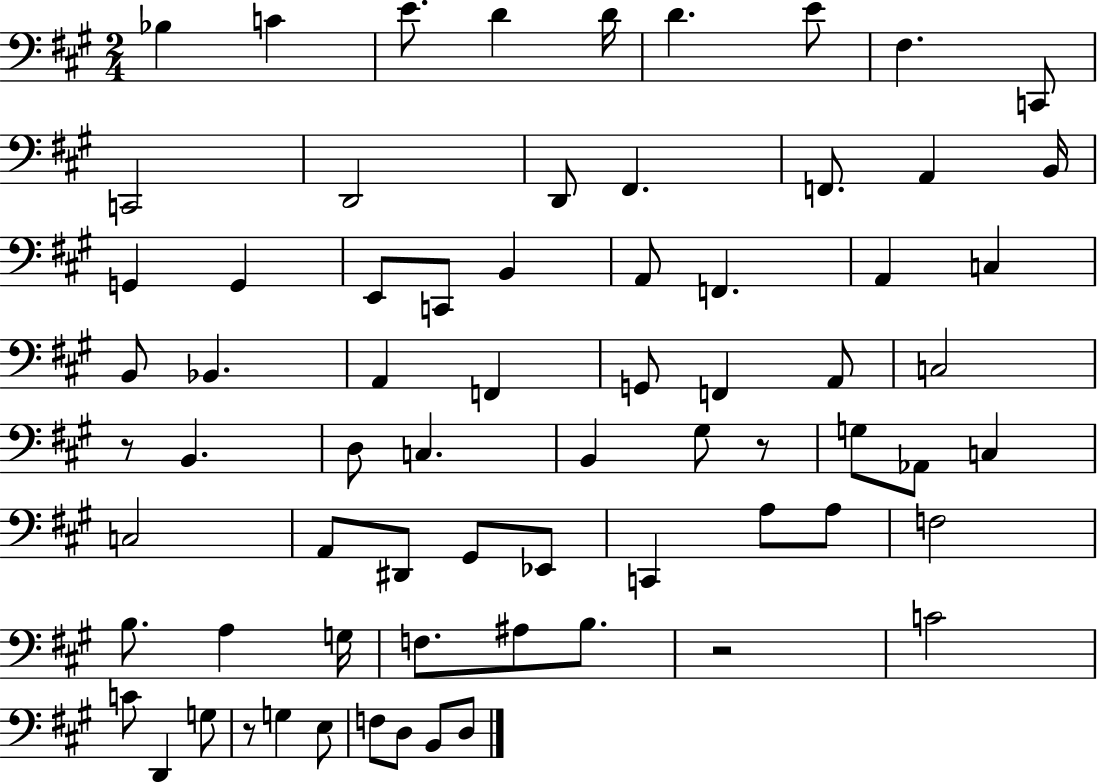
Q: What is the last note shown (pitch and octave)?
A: D3